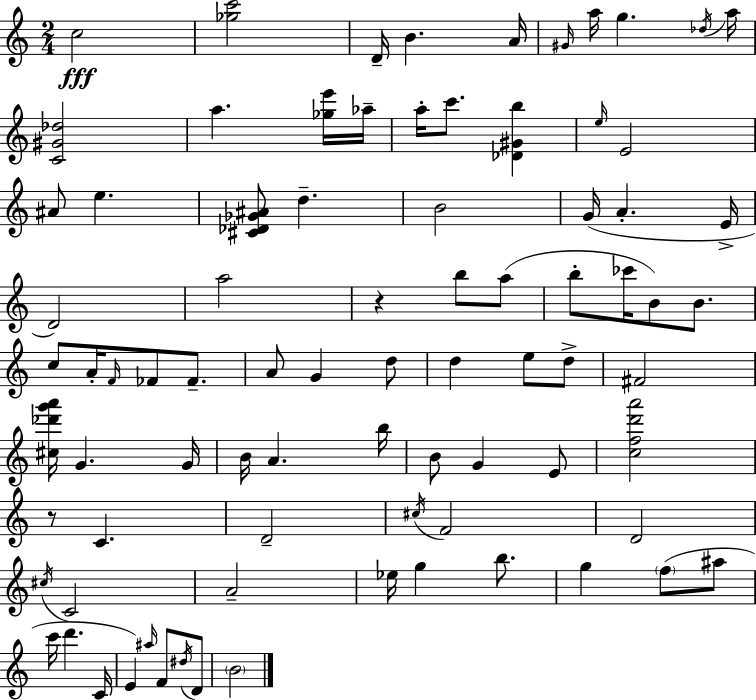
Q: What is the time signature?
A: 2/4